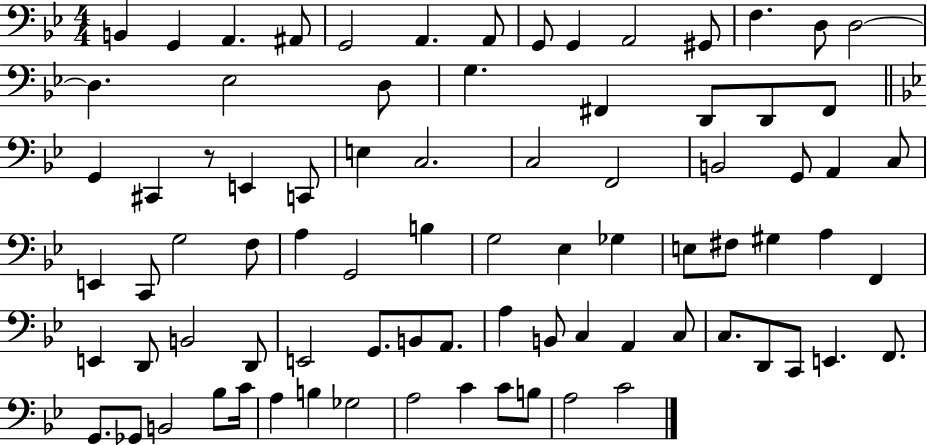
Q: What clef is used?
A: bass